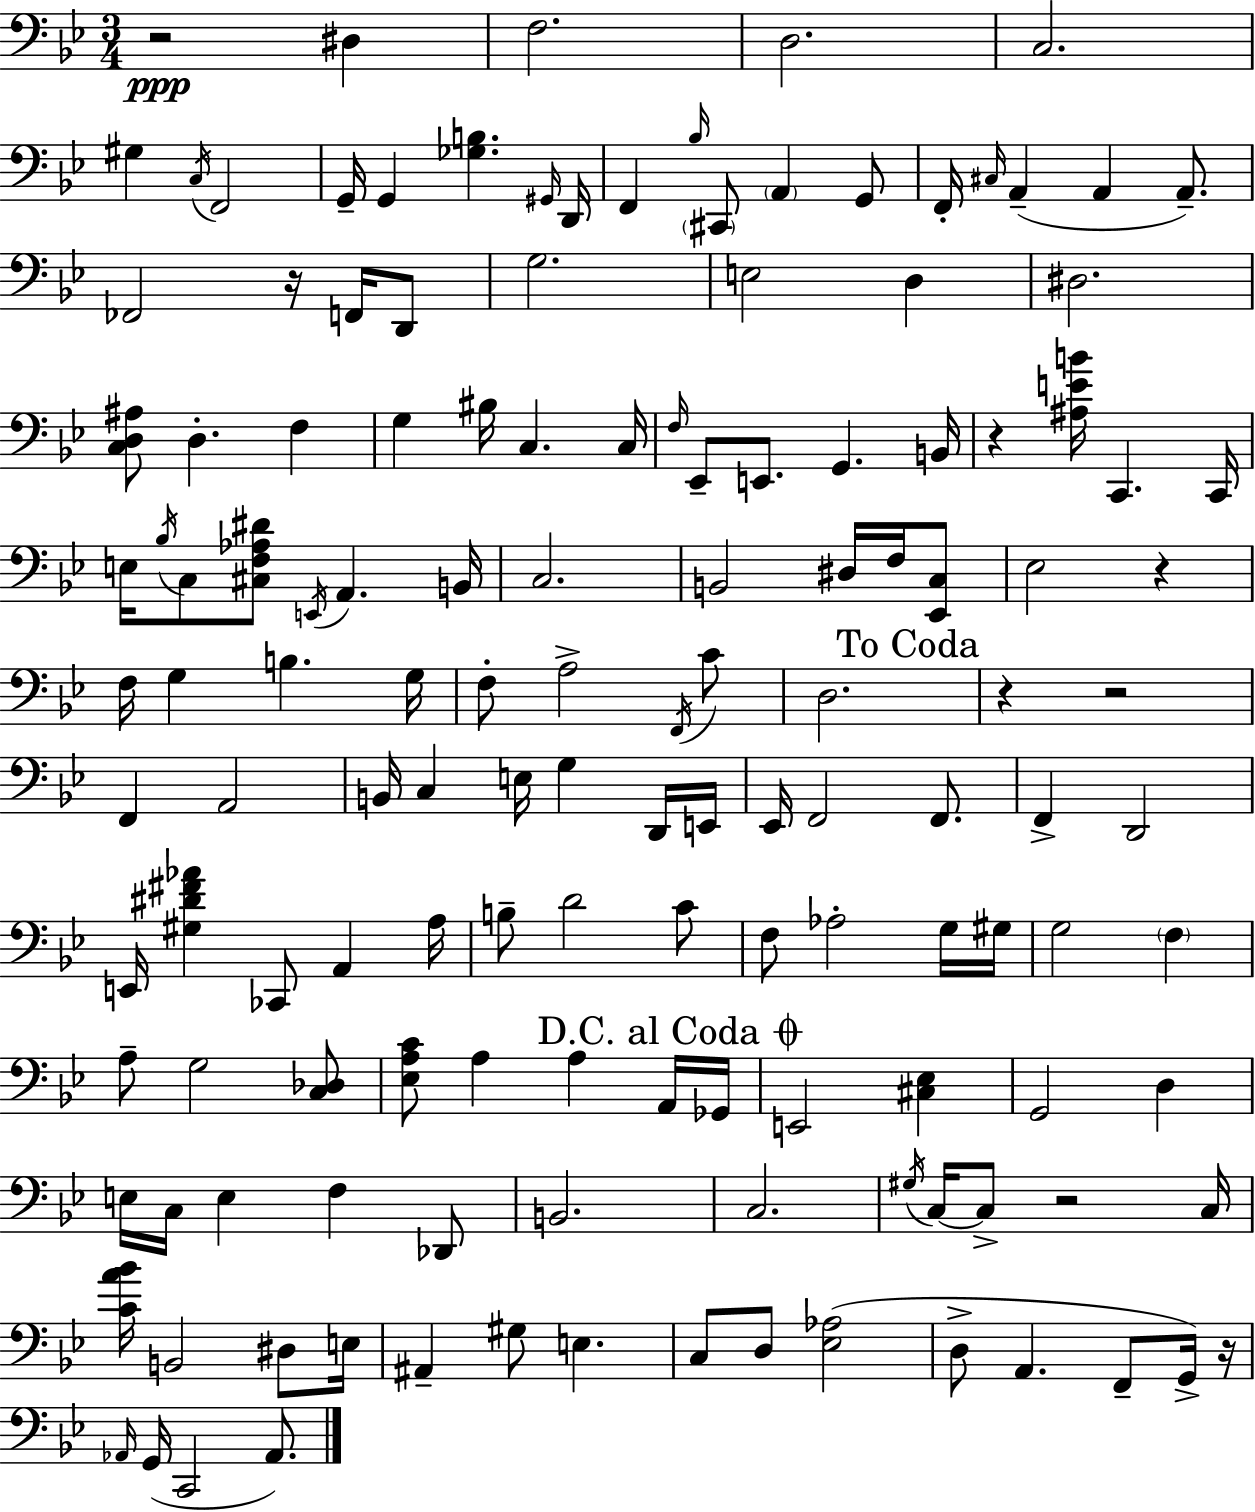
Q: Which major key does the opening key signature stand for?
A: Bb major